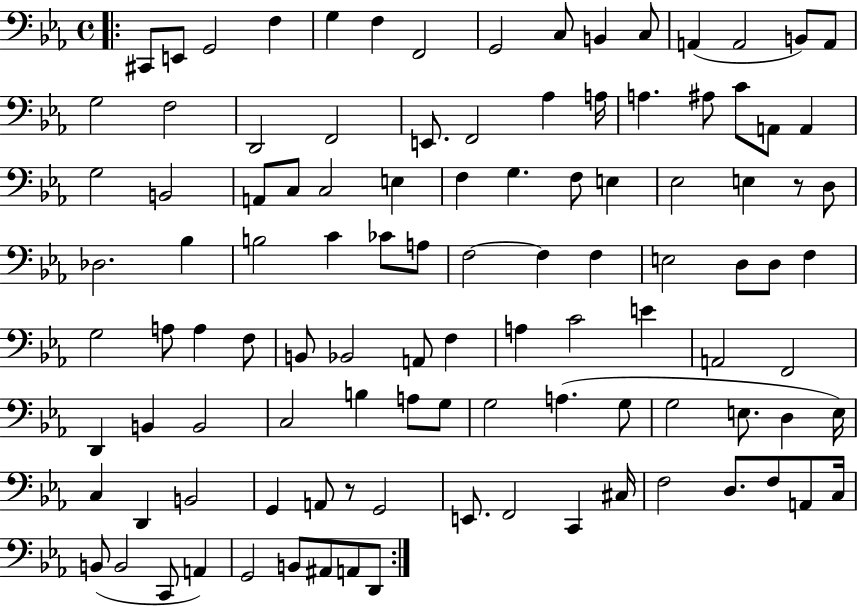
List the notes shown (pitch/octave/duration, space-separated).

C#2/e E2/e G2/h F3/q G3/q F3/q F2/h G2/h C3/e B2/q C3/e A2/q A2/h B2/e A2/e G3/h F3/h D2/h F2/h E2/e. F2/h Ab3/q A3/s A3/q. A#3/e C4/e A2/e A2/q G3/h B2/h A2/e C3/e C3/h E3/q F3/q G3/q. F3/e E3/q Eb3/h E3/q R/e D3/e Db3/h. Bb3/q B3/h C4/q Cb4/e A3/e F3/h F3/q F3/q E3/h D3/e D3/e F3/q G3/h A3/e A3/q F3/e B2/e Bb2/h A2/e F3/q A3/q C4/h E4/q A2/h F2/h D2/q B2/q B2/h C3/h B3/q A3/e G3/e G3/h A3/q. G3/e G3/h E3/e. D3/q E3/s C3/q D2/q B2/h G2/q A2/e R/e G2/h E2/e. F2/h C2/q C#3/s F3/h D3/e. F3/e A2/e C3/s B2/e B2/h C2/e A2/q G2/h B2/e A#2/e A2/e D2/e